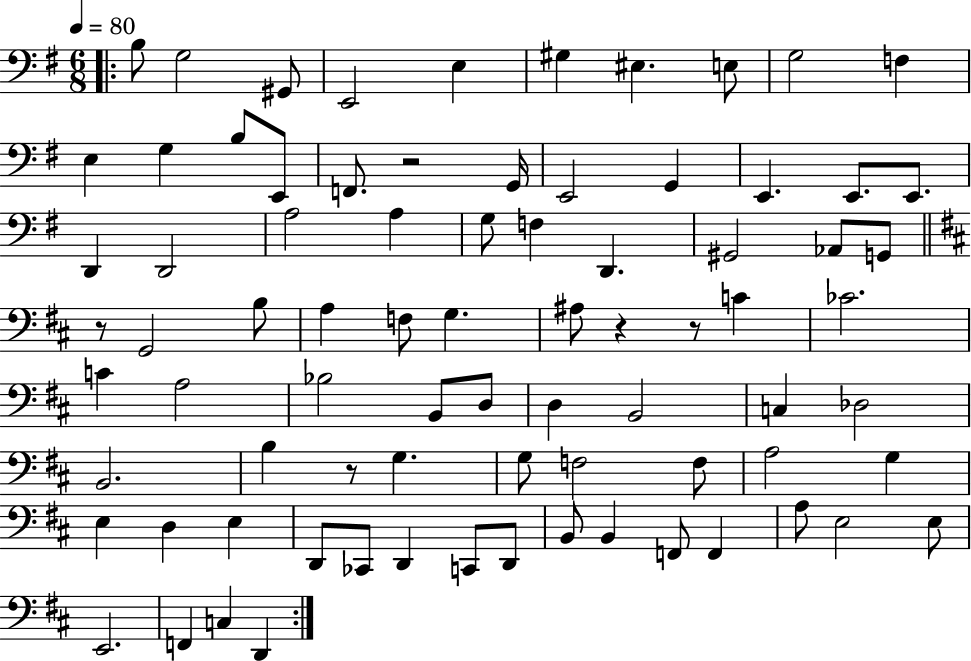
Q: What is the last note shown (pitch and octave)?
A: D2